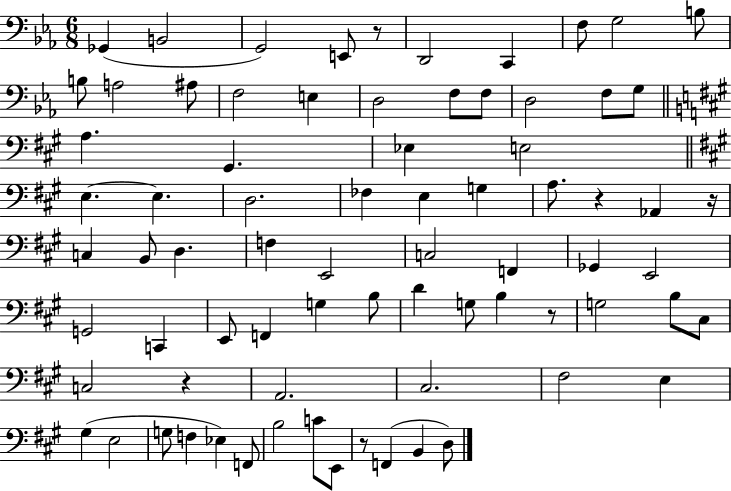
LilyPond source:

{
  \clef bass
  \numericTimeSignature
  \time 6/8
  \key ees \major
  ges,4( b,2 | g,2) e,8 r8 | d,2 c,4 | f8 g2 b8 | \break b8 a2 ais8 | f2 e4 | d2 f8 f8 | d2 f8 g8 | \break \bar "||" \break \key a \major a4. gis,4. | ees4 e2 | \bar "||" \break \key a \major e4.~ e4. | d2. | fes4 e4 g4 | a8. r4 aes,4 r16 | \break c4 b,8 d4. | f4 e,2 | c2 f,4 | ges,4 e,2 | \break g,2 c,4 | e,8 f,4 g4 b8 | d'4 g8 b4 r8 | g2 b8 cis8 | \break c2 r4 | a,2. | cis2. | fis2 e4 | \break gis4( e2 | g8 f4 ees4) f,8 | b2 c'8 e,8 | r8 f,4( b,4 d8) | \break \bar "|."
}